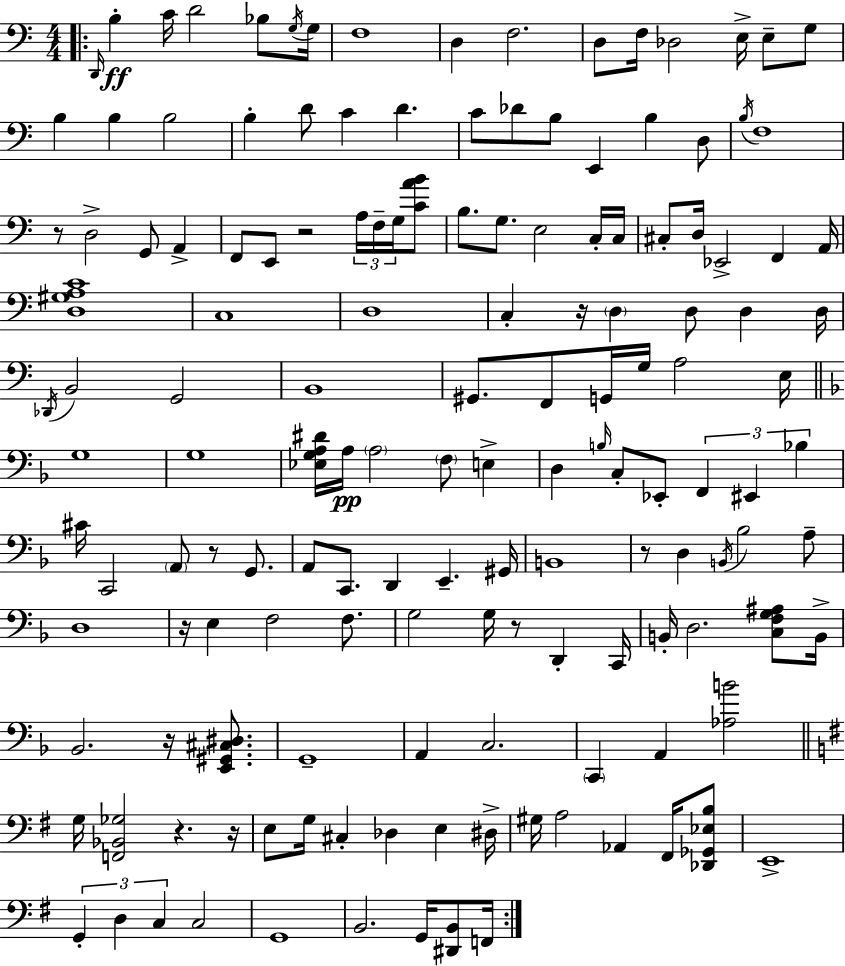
{
  \clef bass
  \numericTimeSignature
  \time 4/4
  \key a \minor
  \repeat volta 2 { \bar ".|:" \grace { d,16 }\ff b4-. c'16 d'2 bes8 \acciaccatura { g16 } g16 | f1 | d4 f2. | d8 f16 des2 e16-> e8-- g8 | \break b4 b4 b2 | b4-. d'8 c'4 d'4. | c'8 des'8 b8 e,4 b4 d8 | \acciaccatura { b16 } f1 | \break r8 d2-> g,8 a,4-> | f,8 e,8 r2 \tuplet 3/2 { a16 f16-- g16 } <c' a' b'>8 | b8. g8. e2 c16-. c16 | cis8-. d16 ees,2-> f,4 a,16 | \break <d gis a c'>1 | c1 | d1 | c4-. r16 \parenthesize d4 d8 d4 d16 | \break \acciaccatura { des,16 } b,2 g,2 | b,1 | gis,8. f,8 g,16 g16 a2 e16 | \bar "||" \break \key d \minor g1 | g1 | <ees g a dis'>16 a16\pp \parenthesize a2 \parenthesize f8 e4-> | d4 \grace { b16 } c8-. ees,8-. \tuplet 3/2 { f,4 eis,4 bes4 } | \break cis'16 c,2 \parenthesize a,8 r8 g,8. | a,8 c,8. d,4 e,4.-- gis,16 | b,1 | r8 d4 \acciaccatura { b,16 } bes2 a8-- | \break d1 | r16 e4 f2 f8. | g2 g16 r8 d,4-. c,16 | b,16-. d2. <c f g ais>8 b,16-> | \break bes,2. r16 <e, gis, cis dis>8. | g,1-- | a,4 c2. | \parenthesize c,4 a,4 <aes b'>2 | \break \bar "||" \break \key g \major g16 <f, bes, ges>2 r4. r16 | e8 g16 cis4-. des4 e4 dis16-> | gis16 a2 aes,4 fis,16 <des, ges, ees b>8 | e,1-> | \break \tuplet 3/2 { g,4-. d4 c4 } c2 | g,1 | b,2. g,16 <dis, b,>8 f,16 | }
}